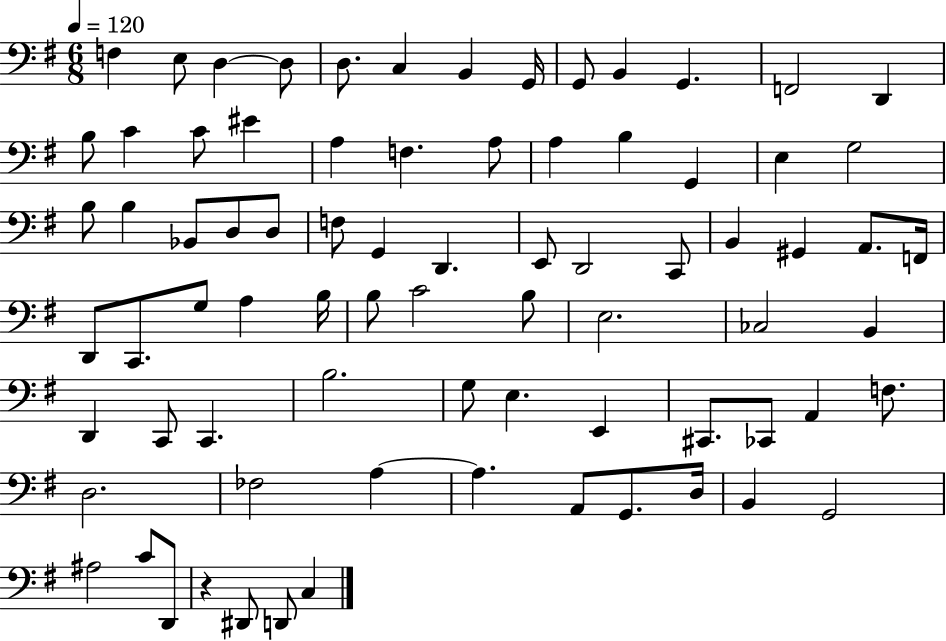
F3/q E3/e D3/q D3/e D3/e. C3/q B2/q G2/s G2/e B2/q G2/q. F2/h D2/q B3/e C4/q C4/e E#4/q A3/q F3/q. A3/e A3/q B3/q G2/q E3/q G3/h B3/e B3/q Bb2/e D3/e D3/e F3/e G2/q D2/q. E2/e D2/h C2/e B2/q G#2/q A2/e. F2/s D2/e C2/e. G3/e A3/q B3/s B3/e C4/h B3/e E3/h. Cb3/h B2/q D2/q C2/e C2/q. B3/h. G3/e E3/q. E2/q C#2/e. Cb2/e A2/q F3/e. D3/h. Fb3/h A3/q A3/q. A2/e G2/e. D3/s B2/q G2/h A#3/h C4/e D2/e R/q D#2/e D2/e C3/q